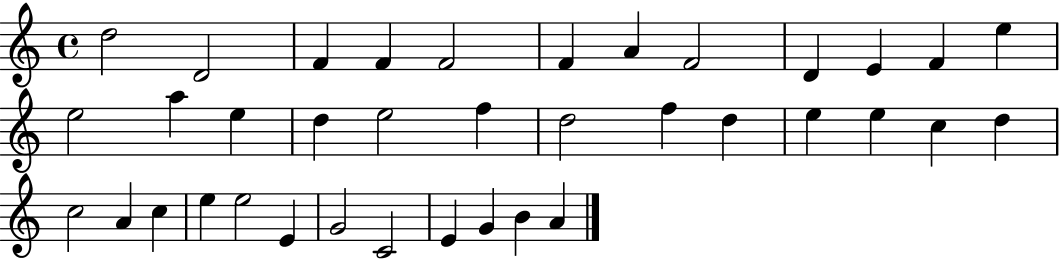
X:1
T:
M:C
L:1/8
K:C
d4 D4 | F2 F2 F4 | F2 A2 F4 | D2 E2 F2 e2 |
e4 a2 e2 | d2 e4 f2 | d4 f2 d2 | e2 e2 c2 d2 |
c4 A2 c2 | e2 e4 E2 | G4 C4 | E2 G2 B2 A2 |]